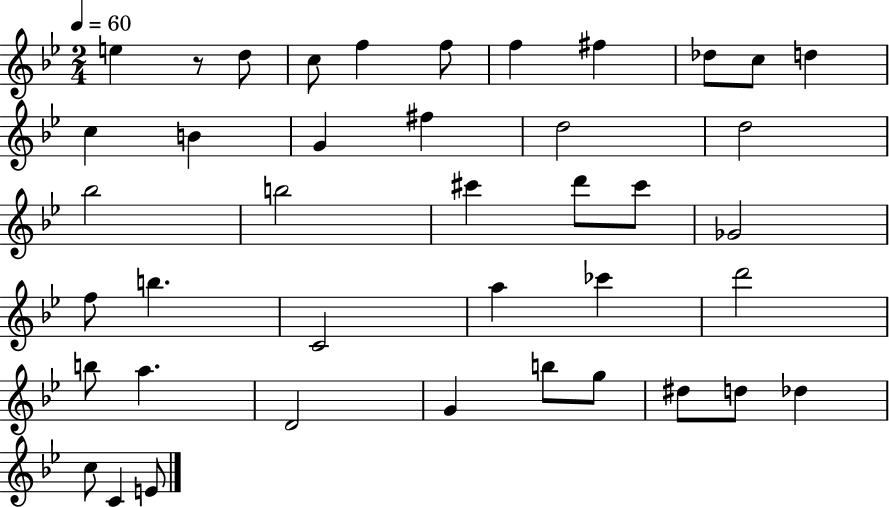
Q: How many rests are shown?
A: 1